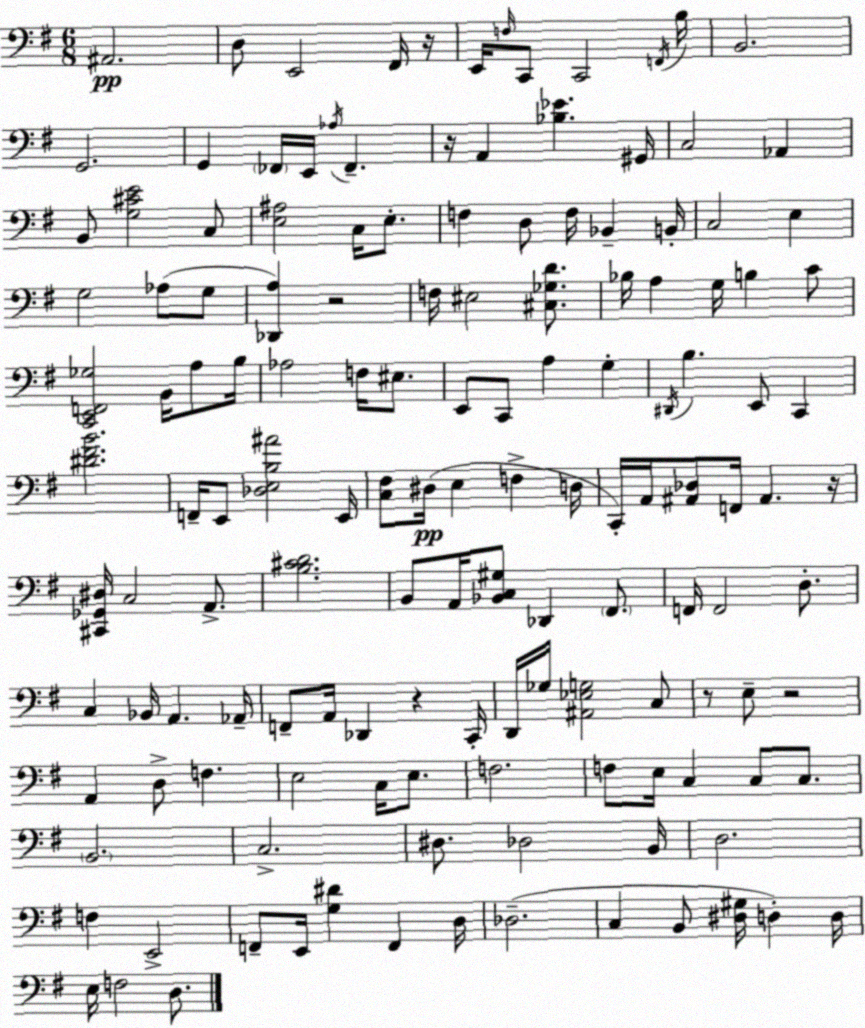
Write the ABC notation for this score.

X:1
T:
M:6/8
L:1/8
K:Em clef=bass
!pp!^A,,6 | D, E,,4 F,,/2 z/2 | E,,/2 {=F,/2} C,, C,,4 {/=F,,/2} B,/2 | B,,6 |
G,,6 | G,,2 _F,,/2 E,,/2 {/_A,/2} !tenuto!_F,,3 | z/2 A,,2 [_B,_E]3 ^G,,/2 | C,4 _A,,2 |
B,, [G,^CE]4 =C, | [E,^A,]4 C,/2 .E,3/2 | =F,2 D, =F,/2 !tenuto!_B,,2 .=B,,/2 | C,4 E,2 |
G,4 (_A, G, | [_D,,A,]2) z4 | =F,/2 ^E,4 [^C,_G,D]3/2 | _B,/2 A,2 G,/2 =B,2 C |
[C,,E,,=F,,_G,]4 B,,/2 A, B,/2 | _A,4 =F,/2 ^E,3/2 | E,, C,, A,2 .G,2 | {/^D,,/2} B,3 E,, C,,2 |
[^DFB]6 | !tenuto!=F,,/2 E,, [_D,E,B,^A]4 E,,/2 | [C,F,] (!pp!^D,/2 E,2 !accent!=F,2 =D,/2 | .C,,/2) A,,/2 [^A,,_D,] =F,,/2 ^A,,3 z/2 |
[^C,,_G,,^D,]/2 =C,4 !accent!A,,3/2 | [B,^CD]6 | B,, A,,/2 [_B,,C,^G,] _D,,2 F,,3/2 | =F,,/2 =F,,4 .D,3/2 |
C,2 _B,,/2 A,,3 !tenuto!_A,,/2 | !tenuto!=F,, A,,/2 _D,,2 z2 .C,,/2 | D,,/2 _G,/2 [^A,,_E,=G,]4 C, | z !tenuto!E, z4 |
A,,2 !accent!D, =F,3 | E,4 C,/2 E,3/2 | =F,6 | =F, E,/2 C,2 C, C,3/2 |
B,,6 | !accent!C,6 | ^D,3/2 _D,4 B,,/2 | D,6 |
=F,2 !accent!E,,4 | !tenuto!=F,, E,,/2 [G,^D]2 =F,,2 =D,/2 | (!tenuto!_D,6 | C,2 B,, [^D,^G,]/2 .=D,2) =D,/2 |
E,/2 =F,4 D,3/2 |]